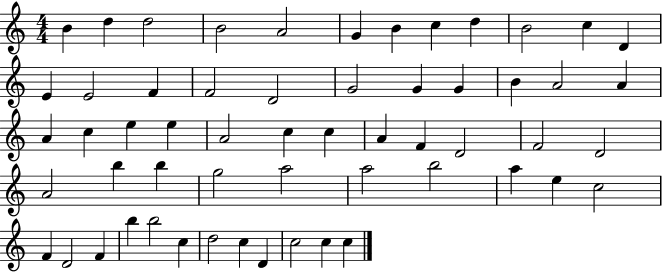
{
  \clef treble
  \numericTimeSignature
  \time 4/4
  \key c \major
  b'4 d''4 d''2 | b'2 a'2 | g'4 b'4 c''4 d''4 | b'2 c''4 d'4 | \break e'4 e'2 f'4 | f'2 d'2 | g'2 g'4 g'4 | b'4 a'2 a'4 | \break a'4 c''4 e''4 e''4 | a'2 c''4 c''4 | a'4 f'4 d'2 | f'2 d'2 | \break a'2 b''4 b''4 | g''2 a''2 | a''2 b''2 | a''4 e''4 c''2 | \break f'4 d'2 f'4 | b''4 b''2 c''4 | d''2 c''4 d'4 | c''2 c''4 c''4 | \break \bar "|."
}